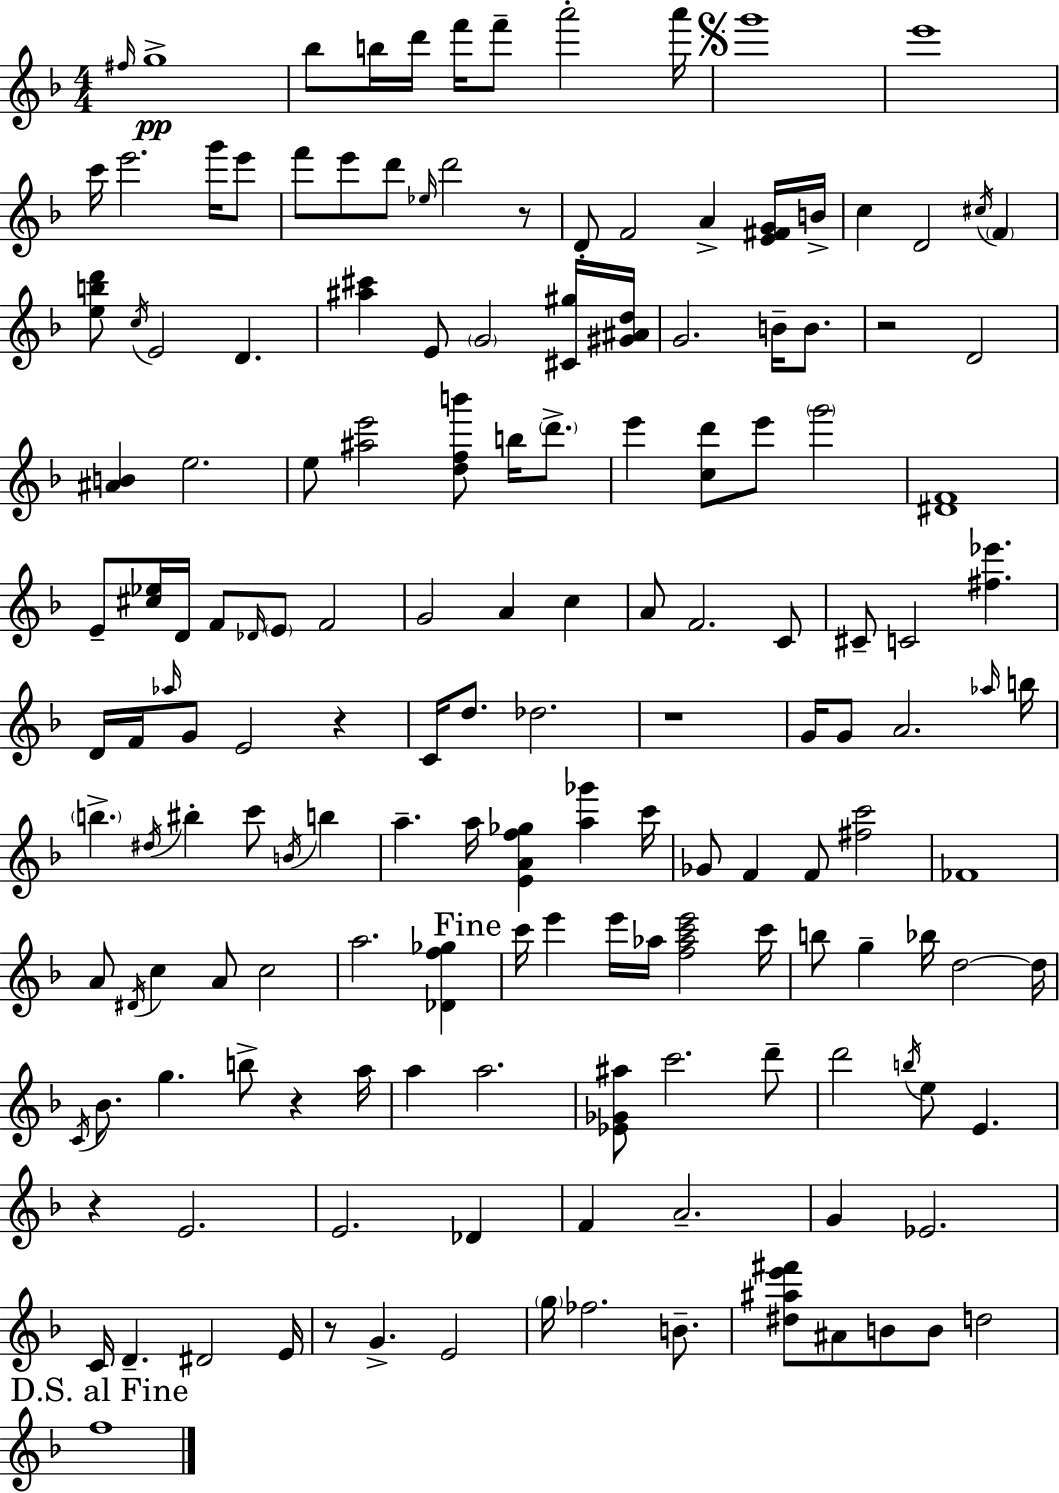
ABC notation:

X:1
T:
M:4/4
L:1/8
K:Dm
{^f/2} !pp!!accent!g8 | b =b/2 d'/2 f'/2 !tenuto!f' .a'4 a'/2 !segno!| g'8 | e'8 |
c'/2 e'6 g'/2 e' | f' e' d' {_e/2} d'4 z | .D F4 !accent!A2 [E^FG]/2 !accent!=B/2 | c2 D4 {/^c/2} F2 |
[e=bd'] {/c/2} E4 D3 | [^a^c']2 E G4 [^C^g]/2 [^G^Ad]/2 | G6 !tenuto!=B/2 =B3/2 | z4 D4 |
[^A=B]2 e6 | e [^ae']4 [df=b'] =b/2 !accent!d'3/2 | e'2 [cd'] e' g'4 | [^DF]8 |
!tenuto!E [^c_e]/2 D/2 F {_D/2} =E F4 | G4 A2 c2 | A F6 C | !tenuto!^C =C4 [^f_e']3 |
D/2 F/2 {_a/2} G E4 z2 | C/2 d3/2 _d6 | z8 | G/2 G A6 {_a/2} =b/2 |
!accent!=b3 {/^d/2} .^b2 c' {/=B/2} =b2 | !tenuto!a3 a/2 [EAf_g]2 [a_g']2 c'/2 | _G F2 F [^fc']4 | _F8 |
A {/^D/2} c2 A c4 | a6 [_Df_g]2 "^Fine"| c'/2 e'2 e'/2 _a/2 [f_ac'e']4 c'/2 | =b !tenuto!g2 _b/2 d4- d/2 |
{/C/2} B3/2 g3 !accent!=b z2 a/2 | a2 a6 | [_E_G^a] c'6 !tenuto!d' | d'4 {/=b/2} e E3 |
z2 E6 | E6 _D2 | F2 !tenuto!A6 | G2 _E6 |
C/2 !tenuto!D3 ^D4 E/2 | z !accent!G3 E4 | g/2 _f6 !tenuto!=B3/2 | [^d^ae'^f'] ^A =B =B =d4 |
f8 "^D.S. al Fine"|]